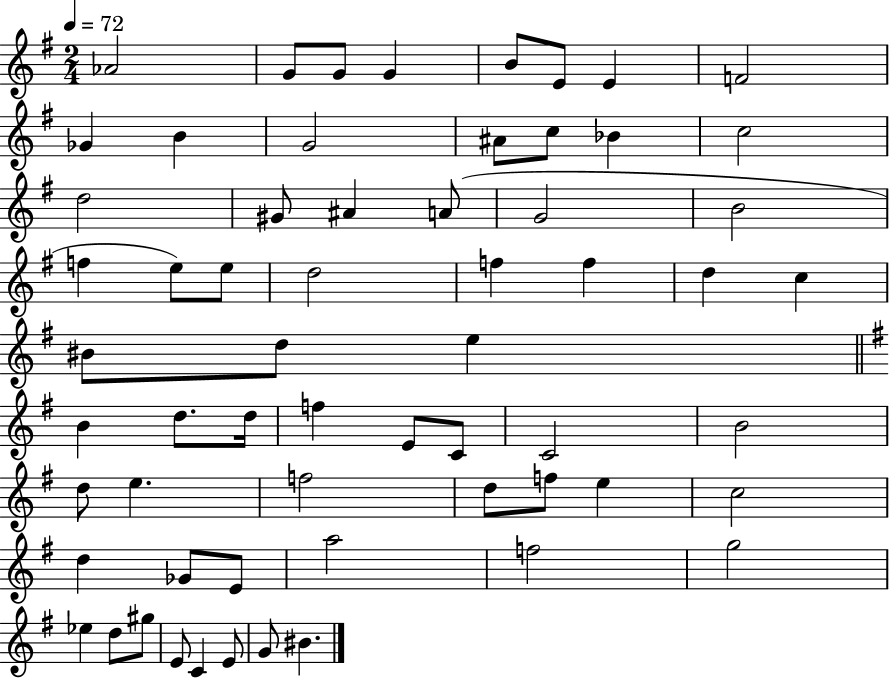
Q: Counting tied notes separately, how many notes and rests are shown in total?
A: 61